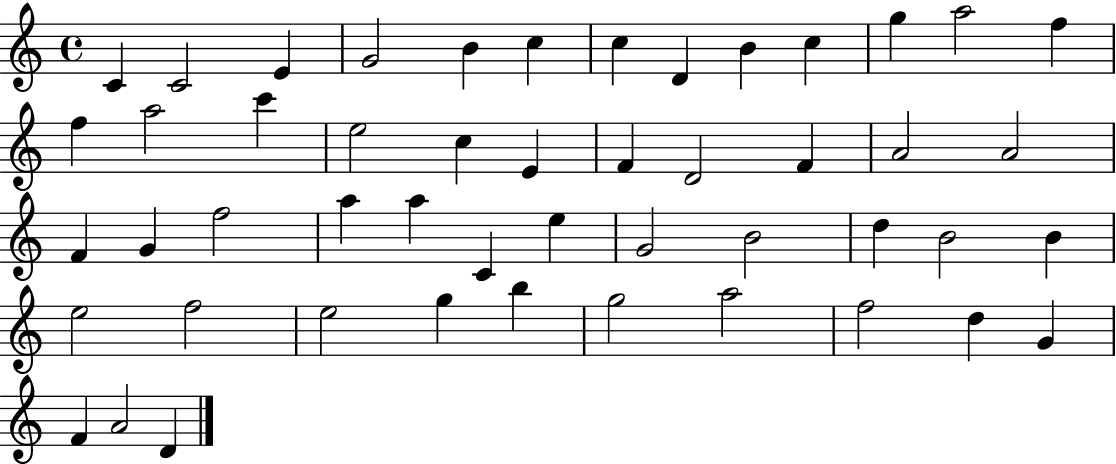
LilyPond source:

{
  \clef treble
  \time 4/4
  \defaultTimeSignature
  \key c \major
  c'4 c'2 e'4 | g'2 b'4 c''4 | c''4 d'4 b'4 c''4 | g''4 a''2 f''4 | \break f''4 a''2 c'''4 | e''2 c''4 e'4 | f'4 d'2 f'4 | a'2 a'2 | \break f'4 g'4 f''2 | a''4 a''4 c'4 e''4 | g'2 b'2 | d''4 b'2 b'4 | \break e''2 f''2 | e''2 g''4 b''4 | g''2 a''2 | f''2 d''4 g'4 | \break f'4 a'2 d'4 | \bar "|."
}